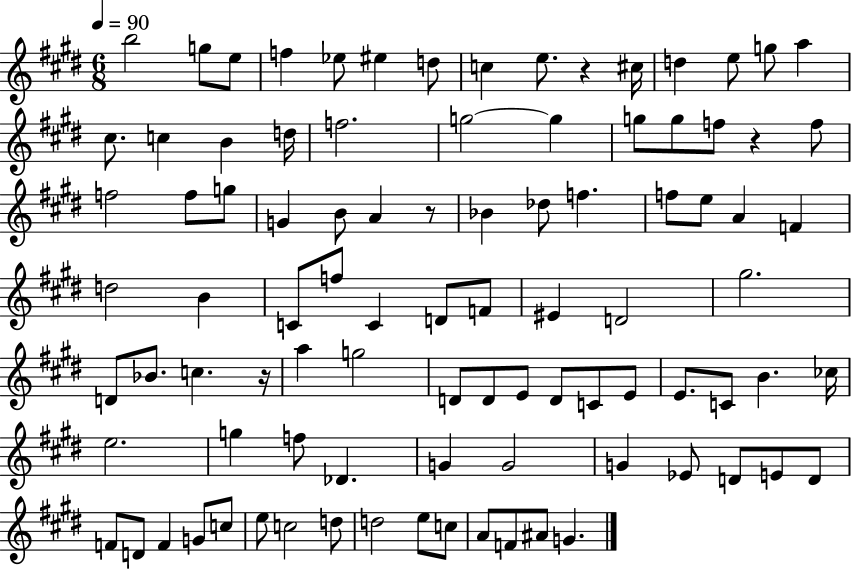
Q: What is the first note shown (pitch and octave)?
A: B5